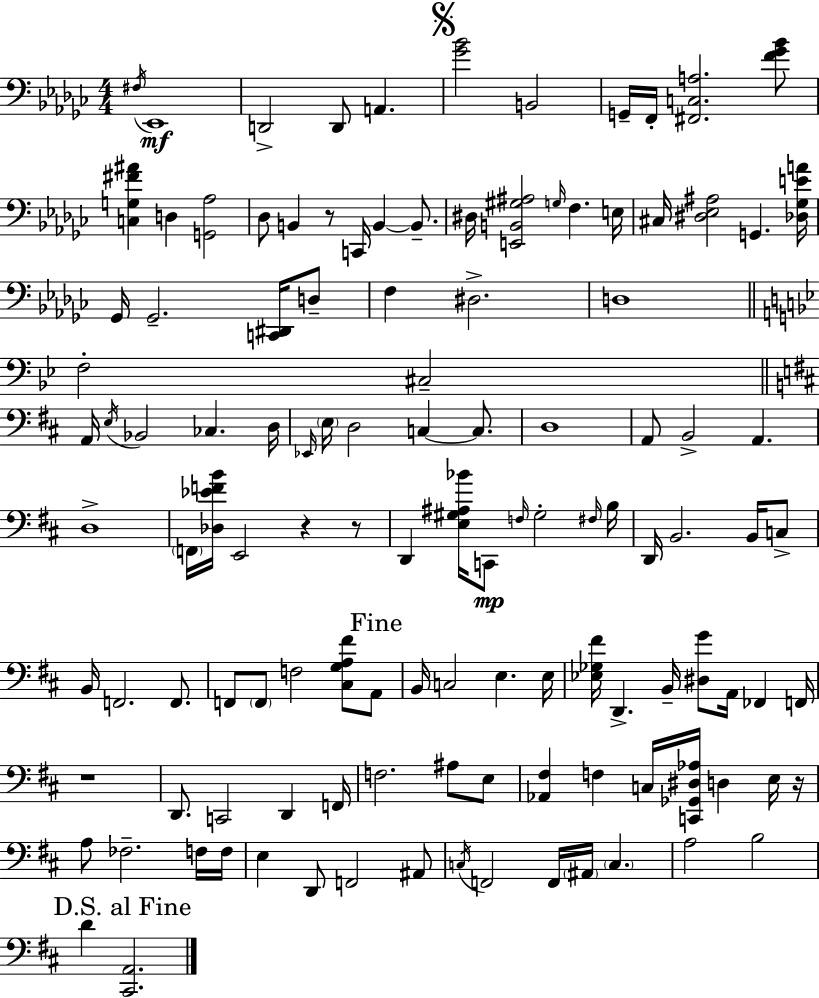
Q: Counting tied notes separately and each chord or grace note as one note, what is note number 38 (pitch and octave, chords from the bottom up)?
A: A2